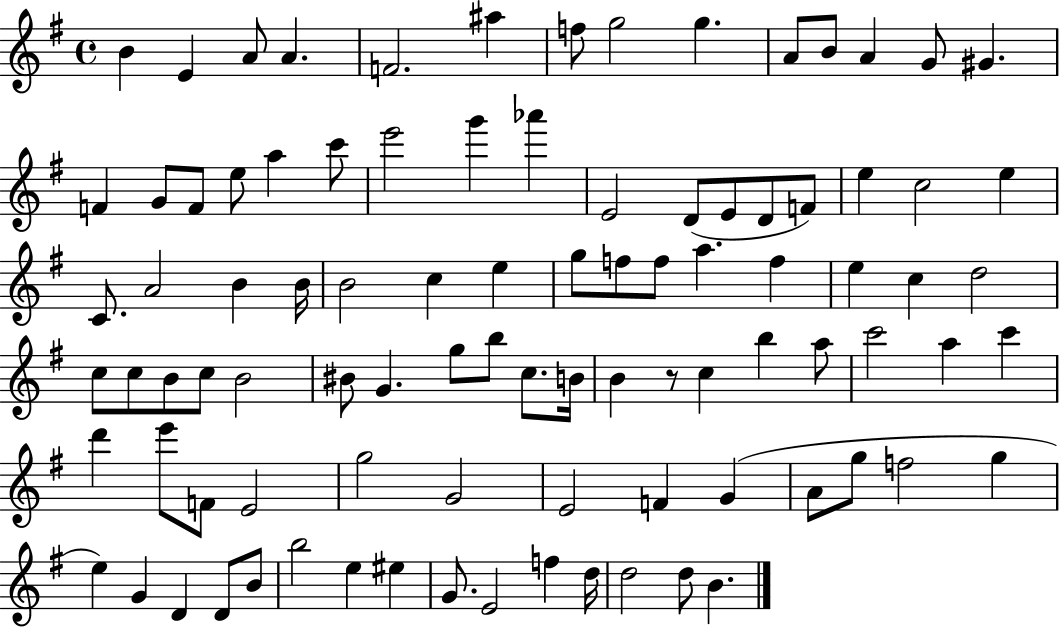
{
  \clef treble
  \time 4/4
  \defaultTimeSignature
  \key g \major
  b'4 e'4 a'8 a'4. | f'2. ais''4 | f''8 g''2 g''4. | a'8 b'8 a'4 g'8 gis'4. | \break f'4 g'8 f'8 e''8 a''4 c'''8 | e'''2 g'''4 aes'''4 | e'2 d'8( e'8 d'8 f'8) | e''4 c''2 e''4 | \break c'8. a'2 b'4 b'16 | b'2 c''4 e''4 | g''8 f''8 f''8 a''4. f''4 | e''4 c''4 d''2 | \break c''8 c''8 b'8 c''8 b'2 | bis'8 g'4. g''8 b''8 c''8. b'16 | b'4 r8 c''4 b''4 a''8 | c'''2 a''4 c'''4 | \break d'''4 e'''8 f'8 e'2 | g''2 g'2 | e'2 f'4 g'4( | a'8 g''8 f''2 g''4 | \break e''4) g'4 d'4 d'8 b'8 | b''2 e''4 eis''4 | g'8. e'2 f''4 d''16 | d''2 d''8 b'4. | \break \bar "|."
}